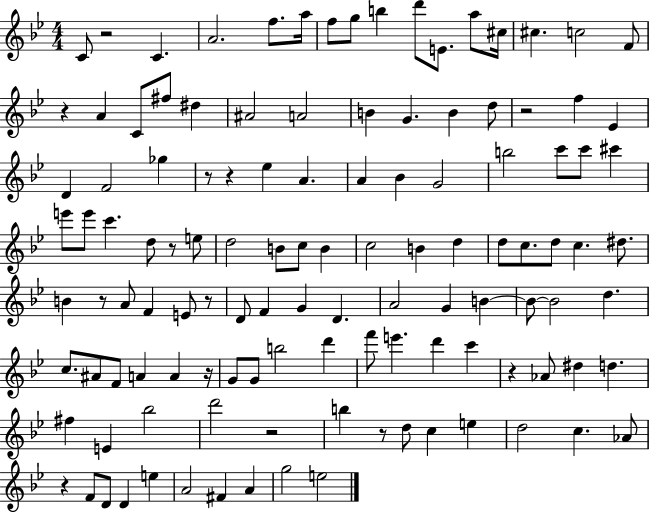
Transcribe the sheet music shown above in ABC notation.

X:1
T:
M:4/4
L:1/8
K:Bb
C z4 C3 | A6 f3/2 a/2 | f g =b2 d' =E3/2 a ^c/2 | ^c3 =c4 F |
z2 A2 C ^f ^d2 | ^A4 =A4 | =B2 G3 =B2 d | z4 f2 E2 |
D2 F4 _g2 | z z2 e2 A3 | A2 B2 G4 | =b4 c' c' ^c'2 |
=e' =e' c'3 d z =e | d4 =B c =B2 | c4 =B2 d2 | d c3/2 d c3 ^d3/2 |
=B2 z A F2 =E z | D F2 G2 D3 | A4 G2 =B2- | =B- =B4 d3 |
c3/2 ^A F =A2 =A2 z/2 | G G =b4 d'2 | f' =e'3 d'2 c'2 | z2 _A ^d2 =d3 |
^f2 =E2 b4 | d'4 z4 | =b2 z d c2 =e2 | d4 c3 _A |
z2 F D D2 =e2 | A4 ^F2 A2 | g4 =e4 |]